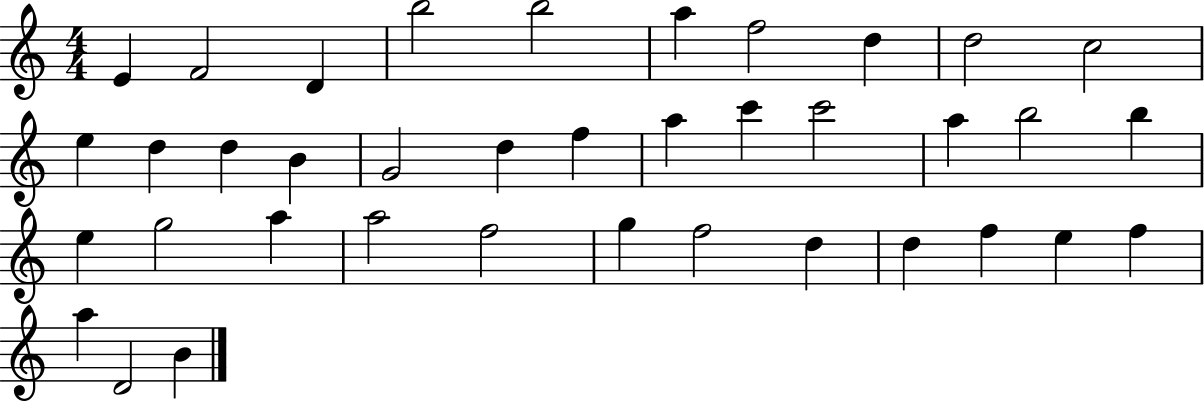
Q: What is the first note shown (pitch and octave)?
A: E4